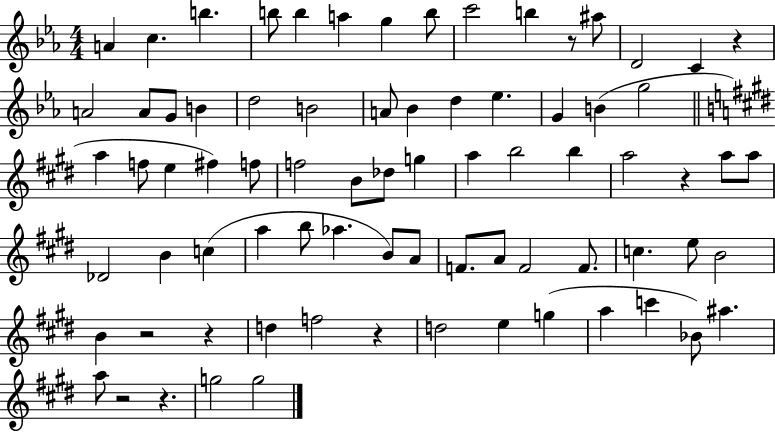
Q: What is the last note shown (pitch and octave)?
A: G5